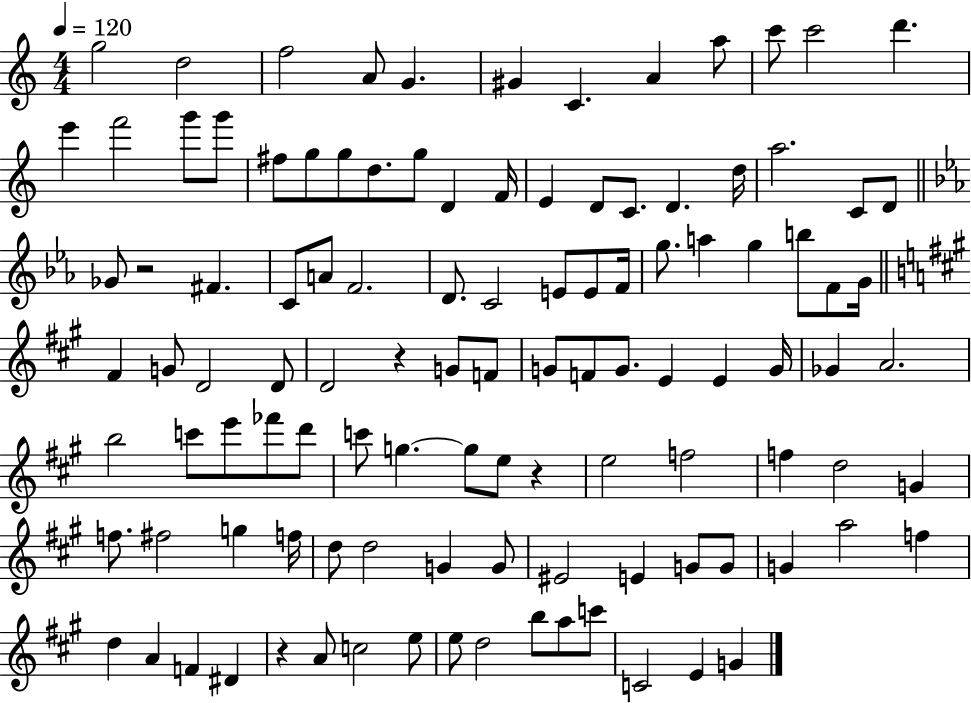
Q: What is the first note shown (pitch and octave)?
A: G5